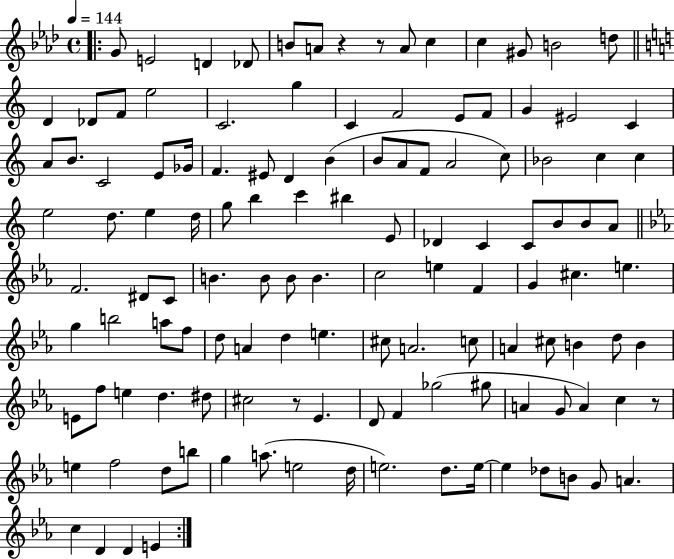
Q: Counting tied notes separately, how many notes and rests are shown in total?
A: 125